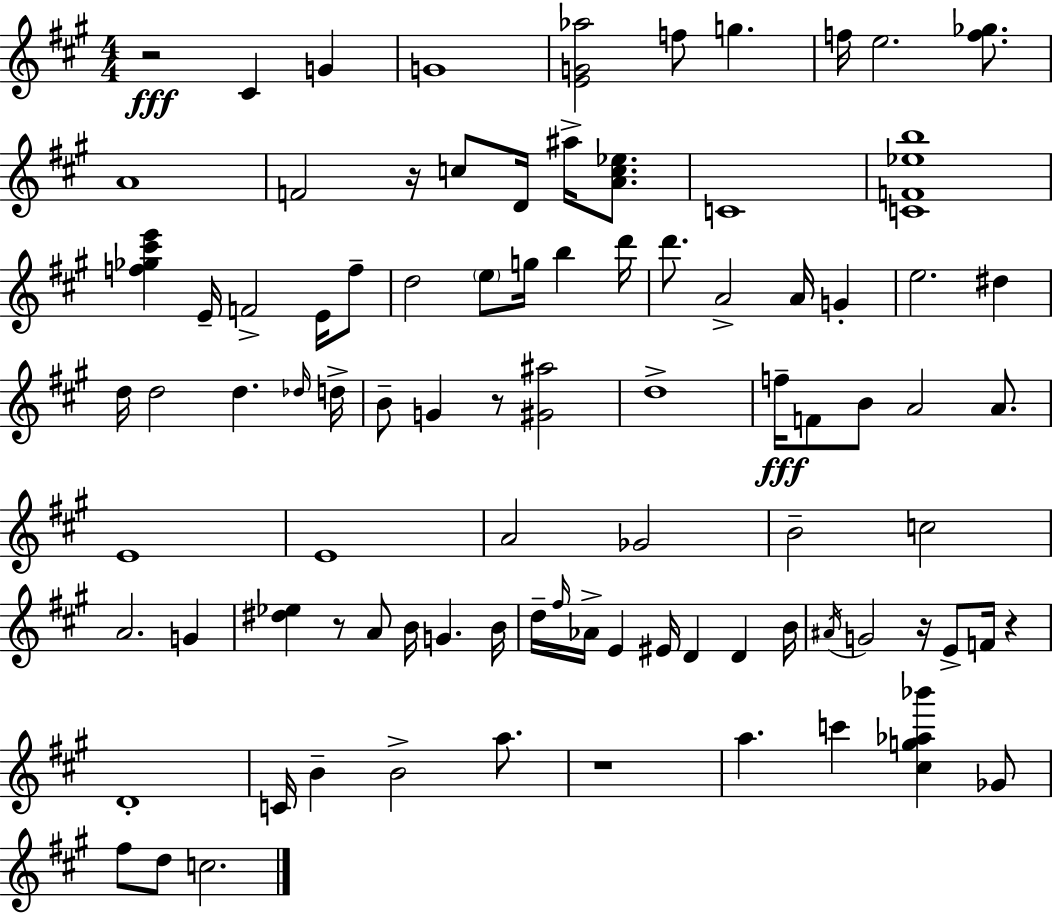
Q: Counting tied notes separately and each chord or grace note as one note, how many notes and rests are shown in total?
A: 91